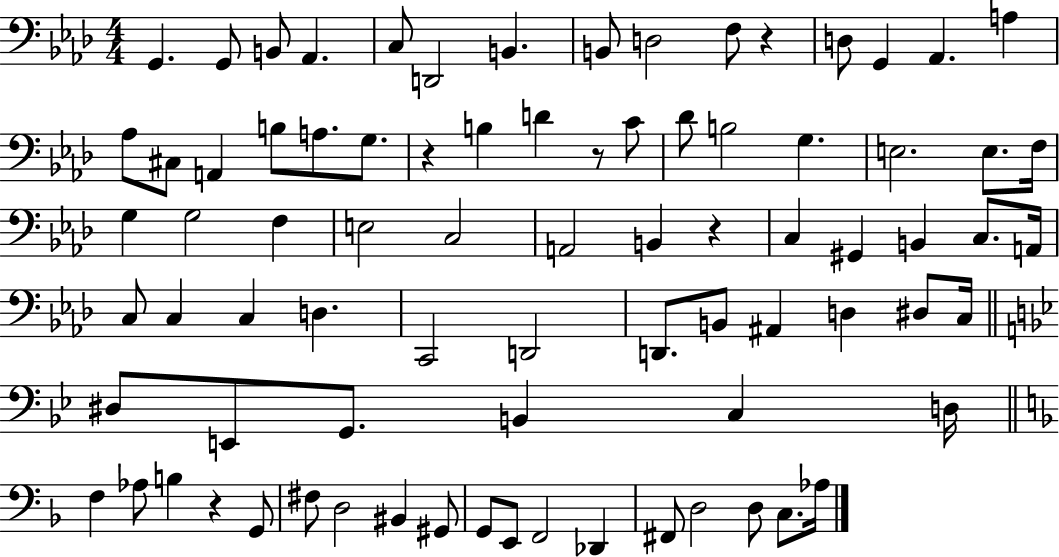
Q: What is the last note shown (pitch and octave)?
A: Ab3